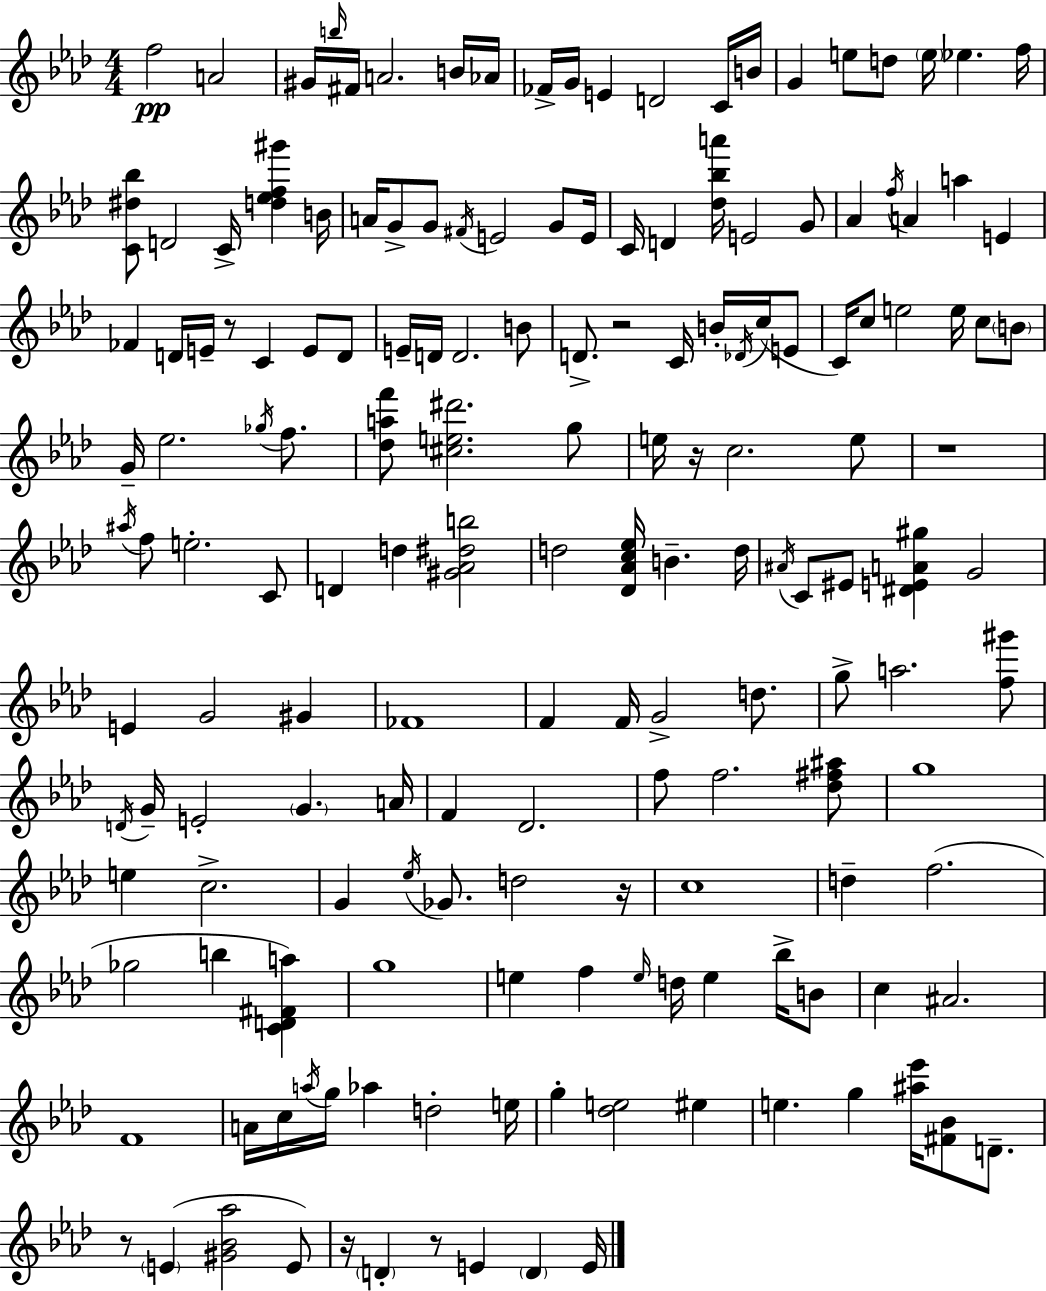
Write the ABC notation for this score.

X:1
T:
M:4/4
L:1/8
K:Fm
!pp!f4 =A4 | ^G/2 {=b/2} ^F/2 =A6 =B/2 _A/2 | !accent!_F/2 G/2 =E2 =D4 C/2 =B/2 | G2 =e =d =e/2 _e3 f/2 |
[C^db] =D4 !accent!C/2 [=def^g']2 =B/2 | =A/2 !accent!G G {/^F/2} =E4 G =E/2 | C/2 =D2 [_db=a']/2 =E4 G | A2 {/f/2} =A2 =a2 =E2 |
_F2 =D/2 !tenuto!=E/2 z C2 =E =D | !tenuto!=E/2 =D/2 =D6 =B | !accent!=D3/2 z4 C/2 .=B/2 {/_D/2} (c/2 =E | C/2) c =e4 =e/2 c =B |
!tenuto!G/2 e6 {/_g/2} f3/2 | [d=af'] [^c=e^d']6 g | =e/2 z/2 c6 =e | z8 |
{/^a/2} f .=e6 C | =D2 =d2 [^GA^d=b]4 | =d4 [_DAce]/2 !tenuto!=B3 =d/2 | {/^A/2} C ^E [^D=E=A^g]2 =G4 |
=E2 G4 ^G2 | _F8 | F2 F/2 !accent!G4 =d3/2 | !accent!g =a6 [f^g'] |
{/=D/2} !tenuto!G/2 .=E4 G3 =A/2 | F2 D6 | f f6 [d^f^a] | g8 |
=e2 !accent!c6 | G2 {/e/2} _G3/2 =d4 z/2 | c8 | !tenuto!=d2 (f6 |
_g4 =b2 [C=D^F=a]2) | g8 | =e2 f2 {=e/2} =d/2 =e2 !accent!b/2 =B | c2 ^A6 |
F8 | =A/2 c/2 {/=a/2} g/2 _a2 .=d4 =e/2 | .g2 [d=e]4 ^e2 | =e3 g2 [^a_e']/2 [^FB] !tenuto!=D3/2 |
z (=E2 [^GBa]4 =E) | z/2 .=D2 z =E2 =D2 =E/2 |]